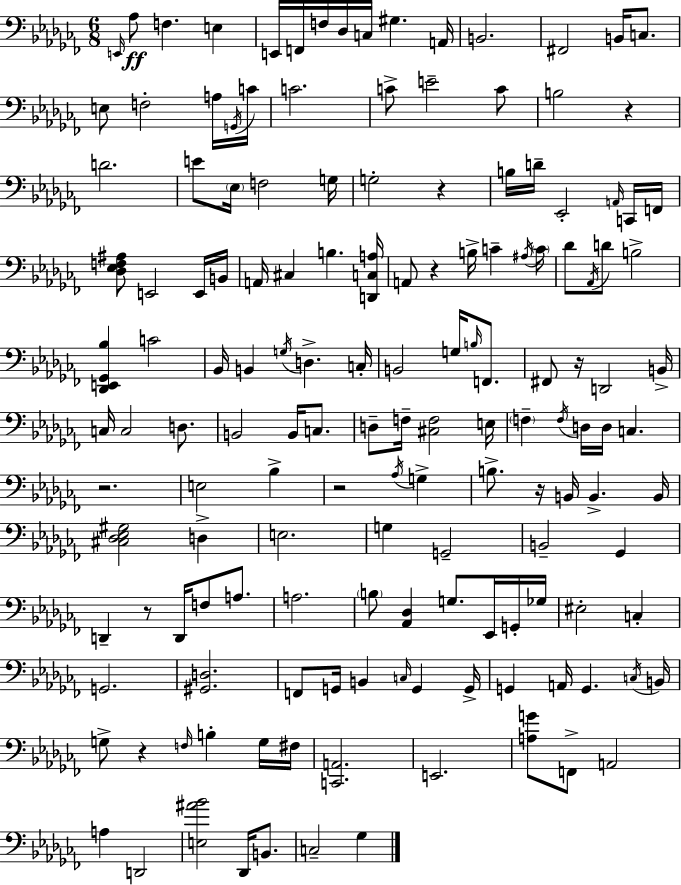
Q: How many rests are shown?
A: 9